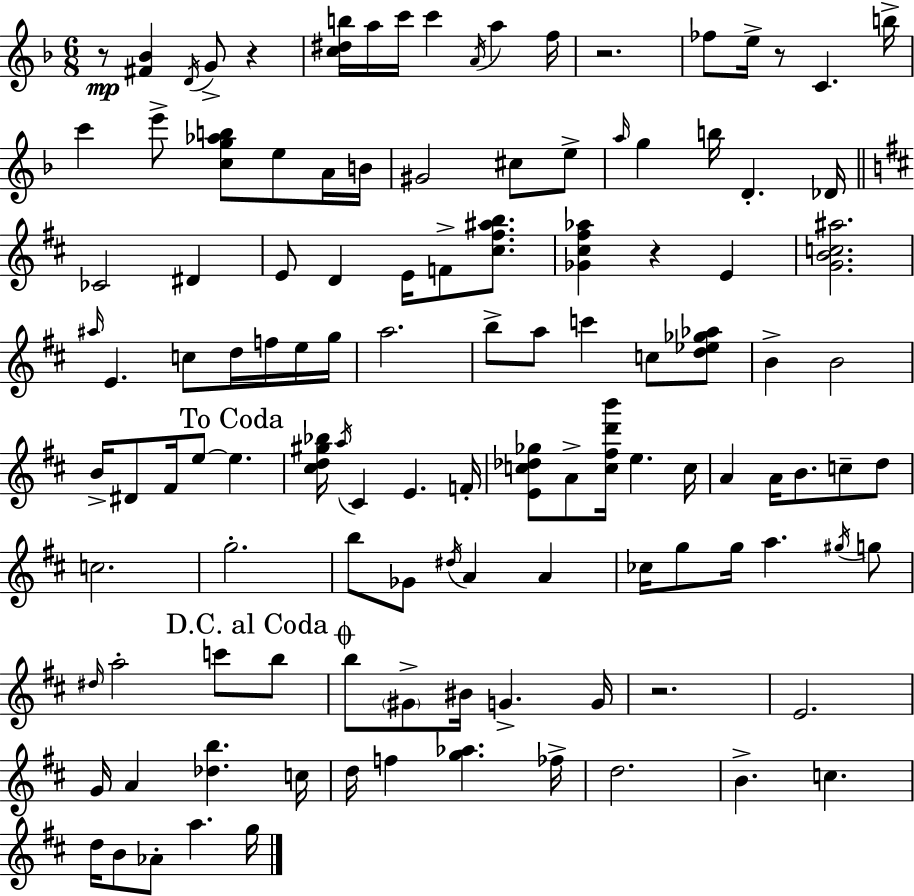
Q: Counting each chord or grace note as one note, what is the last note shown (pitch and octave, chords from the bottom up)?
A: G5